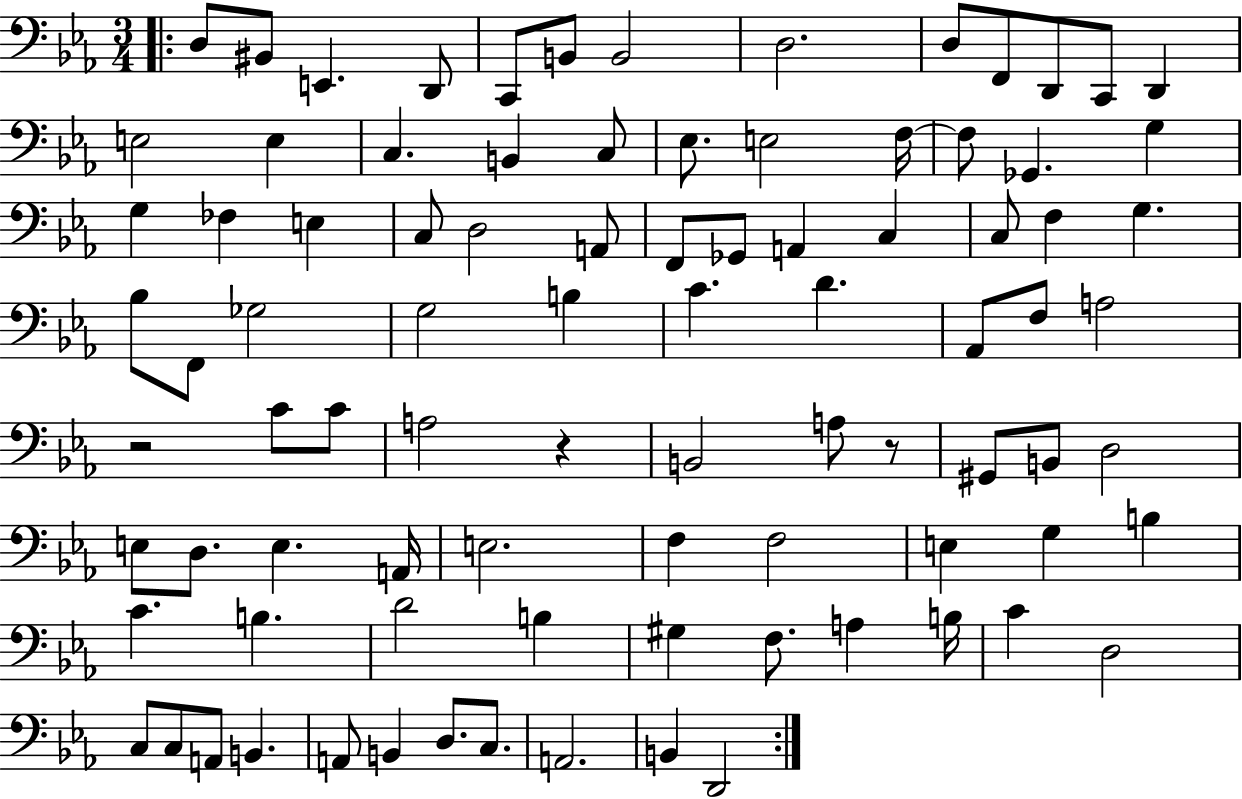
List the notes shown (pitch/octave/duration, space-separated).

D3/e B#2/e E2/q. D2/e C2/e B2/e B2/h D3/h. D3/e F2/e D2/e C2/e D2/q E3/h E3/q C3/q. B2/q C3/e Eb3/e. E3/h F3/s F3/e Gb2/q. G3/q G3/q Fb3/q E3/q C3/e D3/h A2/e F2/e Gb2/e A2/q C3/q C3/e F3/q G3/q. Bb3/e F2/e Gb3/h G3/h B3/q C4/q. D4/q. Ab2/e F3/e A3/h R/h C4/e C4/e A3/h R/q B2/h A3/e R/e G#2/e B2/e D3/h E3/e D3/e. E3/q. A2/s E3/h. F3/q F3/h E3/q G3/q B3/q C4/q. B3/q. D4/h B3/q G#3/q F3/e. A3/q B3/s C4/q D3/h C3/e C3/e A2/e B2/q. A2/e B2/q D3/e. C3/e. A2/h. B2/q D2/h